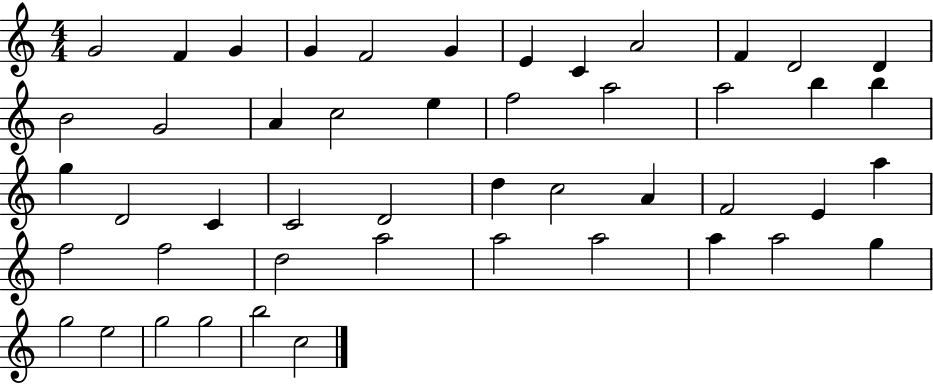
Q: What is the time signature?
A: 4/4